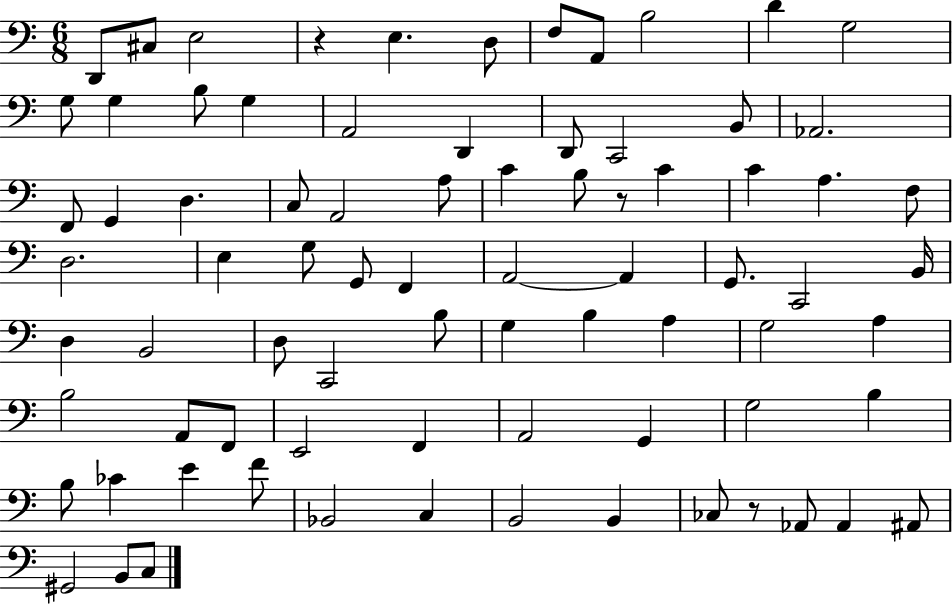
D2/e C#3/e E3/h R/q E3/q. D3/e F3/e A2/e B3/h D4/q G3/h G3/e G3/q B3/e G3/q A2/h D2/q D2/e C2/h B2/e Ab2/h. F2/e G2/q D3/q. C3/e A2/h A3/e C4/q B3/e R/e C4/q C4/q A3/q. F3/e D3/h. E3/q G3/e G2/e F2/q A2/h A2/q G2/e. C2/h B2/s D3/q B2/h D3/e C2/h B3/e G3/q B3/q A3/q G3/h A3/q B3/h A2/e F2/e E2/h F2/q A2/h G2/q G3/h B3/q B3/e Cb4/q E4/q F4/e Bb2/h C3/q B2/h B2/q Cb3/e R/e Ab2/e Ab2/q A#2/e G#2/h B2/e C3/e